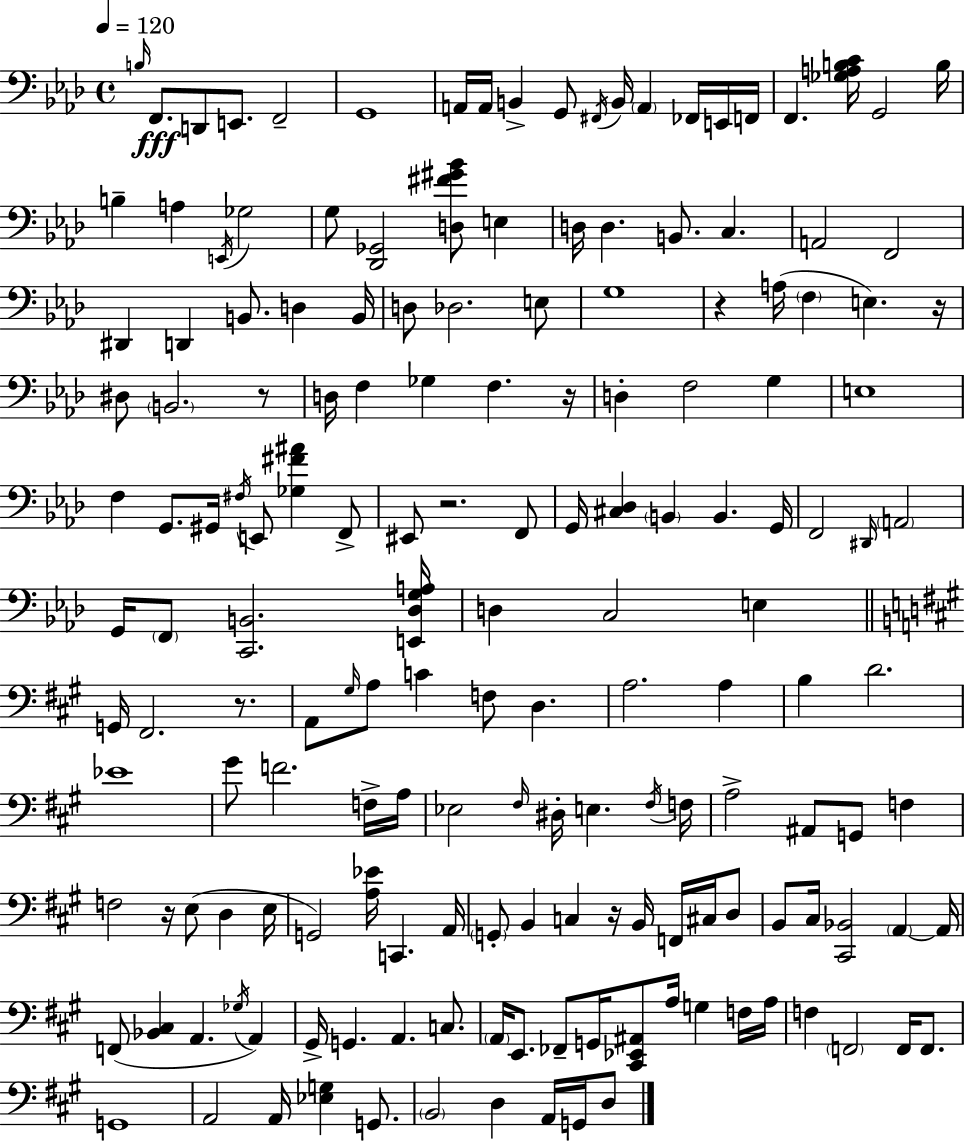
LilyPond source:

{
  \clef bass
  \time 4/4
  \defaultTimeSignature
  \key f \minor
  \tempo 4 = 120
  \grace { b16 }\fff f,8. d,8 e,8. f,2-- | g,1 | a,16 a,16 b,4-> g,8 \acciaccatura { fis,16 } b,16 \parenthesize a,4 fes,16 e,16 f,16 | f,4. <ges a b c'>16 g,2 b16 | \break b4-- a4 \acciaccatura { e,16 } ges2 | g8 <des, ges,>2 <d fis' gis' bes'>8 e4 | d16 d4. b,8. c4. | a,2 f,2 | \break dis,4 d,4 b,8. d4 b,16 | d8 des2. e8 | g1 | r4 a16( \parenthesize f4 e4.) r16 | \break dis8 \parenthesize b,2. r8 | d16 f4 ges4 f4. r16 | d4-. f2 g4 | e1 | \break f4 g,8. gis,16 \acciaccatura { fis16 } e,8 <ges fis' ais'>4 f,8-> | eis,8 r2. f,8 | g,16 <cis des>4 \parenthesize b,4 b,4. g,16 | f,2 \grace { dis,16 } \parenthesize a,2 | \break g,16 \parenthesize f,8 <c, b,>2. <e, des g a>16 | d4 c2 e4 | \bar "||" \break \key a \major g,16 fis,2. r8. | a,8 \grace { gis16 } a8 c'4 f8 d4. | a2. a4 | b4 d'2. | \break ees'1 | gis'8 f'2. f16-> a16 | ees2 \grace { fis16 } dis16-. e4. \acciaccatura { fis16 } f16 | a2-> ais,8 g,8 f4 | \break f2 r16 e8( d4 e16 | g,2) <a ees'>16 c,4. a,16 | \parenthesize g,8-. b,4 c4 r16 b,16 f,16 cis16 d8 | b,8 cis16 <cis, bes,>2 \parenthesize a,4~ a,16 | \break f,8( <bes, cis>4 a,4. \acciaccatura { ges16 }) a,4 | gis,16-> g,4. a,4. c8. | \parenthesize a,16 e,8. fes,8-- g,16 <cis, ees, ais,>8 a16 g4 f16 a16 | f4 \parenthesize f,2 f,16 f,8. | \break g,1 | a,2 a,16 <ees g>4 g,8. | \parenthesize b,2 d4 a,16 g,16 d8 | \bar "|."
}